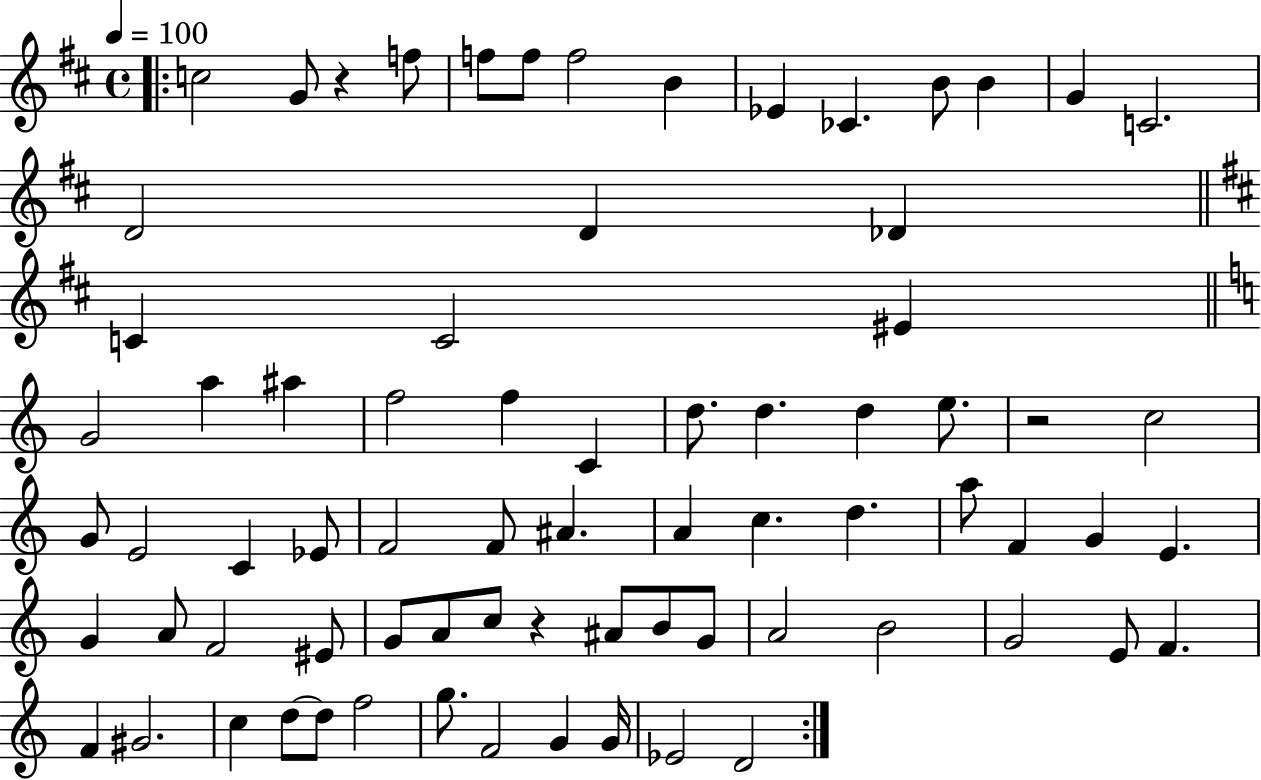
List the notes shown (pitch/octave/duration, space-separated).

C5/h G4/e R/q F5/e F5/e F5/e F5/h B4/q Eb4/q Cb4/q. B4/e B4/q G4/q C4/h. D4/h D4/q Db4/q C4/q C4/h E#4/q G4/h A5/q A#5/q F5/h F5/q C4/q D5/e. D5/q. D5/q E5/e. R/h C5/h G4/e E4/h C4/q Eb4/e F4/h F4/e A#4/q. A4/q C5/q. D5/q. A5/e F4/q G4/q E4/q. G4/q A4/e F4/h E#4/e G4/e A4/e C5/e R/q A#4/e B4/e G4/e A4/h B4/h G4/h E4/e F4/q. F4/q G#4/h. C5/q D5/e D5/e F5/h G5/e. F4/h G4/q G4/s Eb4/h D4/h